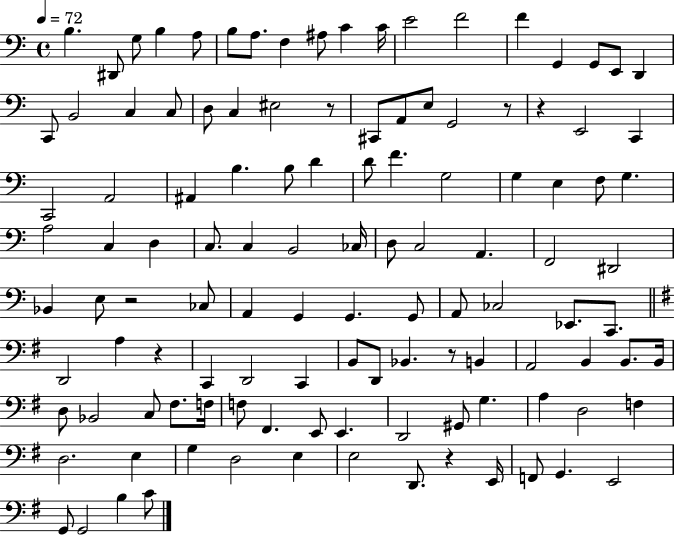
B3/q. D#2/e G3/e B3/q A3/e B3/e A3/e. F3/q A#3/e C4/q C4/s E4/h F4/h F4/q G2/q G2/e E2/e D2/q C2/e B2/h C3/q C3/e D3/e C3/q E#3/h R/e C#2/e A2/e E3/e G2/h R/e R/q E2/h C2/q C2/h A2/h A#2/q B3/q. B3/e D4/q D4/e F4/q. G3/h G3/q E3/q F3/e G3/q. A3/h C3/q D3/q C3/e. C3/q B2/h Cb3/s D3/e C3/h A2/q. F2/h D#2/h Bb2/q E3/e R/h Cb3/e A2/q G2/q G2/q. G2/e A2/e Cb3/h Eb2/e. C2/e. D2/h A3/q R/q C2/q D2/h C2/q B2/e D2/e Bb2/q. R/e B2/q A2/h B2/q B2/e. B2/s D3/e Bb2/h C3/e F#3/e. F3/s F3/e F#2/q. E2/e E2/q. D2/h G#2/e G3/q. A3/q D3/h F3/q D3/h. E3/q G3/q D3/h E3/q E3/h D2/e. R/q E2/s F2/e G2/q. E2/h G2/e G2/h B3/q C4/e